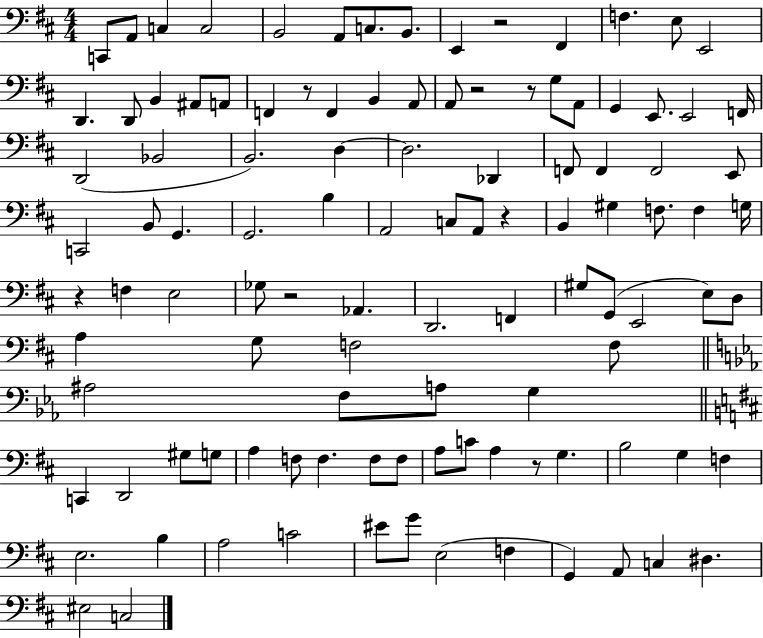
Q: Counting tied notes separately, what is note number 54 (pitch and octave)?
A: E3